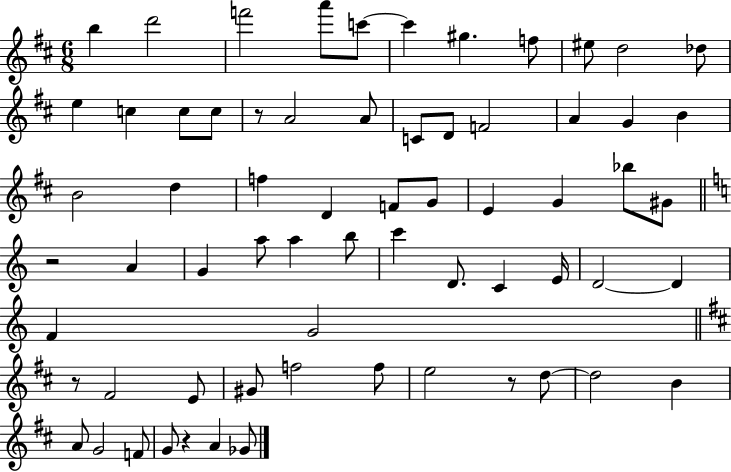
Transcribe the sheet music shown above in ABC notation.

X:1
T:
M:6/8
L:1/8
K:D
b2 d'4 | =f'4 a' =c'- | =c'2 ^g3 =f | ^e d4 _d |
e2 =c2 =c =c | z A4 A | =C D =F4 | A2 G2 B2 |
B4 d2 | =f2 D2 =F G | E2 G2 _b ^G ||
K:Am
z4 A2 | G2 a a2 b | c'2 D3/2 C2 E/2 | D4- D2 |
F2 G4 ||
K:D
z F4 E | ^G =f4 =f | e4 z d- | d4 B2 |
A G4 =F | G z2 A2 _G |]